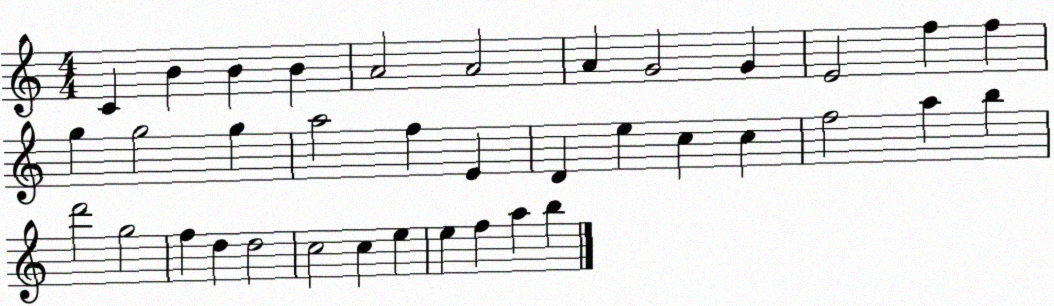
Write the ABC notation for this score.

X:1
T:
M:4/4
L:1/8
K:C
C2 B2 B2 B2 | A4 A4 | A2 G4 G2 | E4 f2 f2 |
g2 g4 g2 | a4 f2 E2 | D2 e2 c2 c2 | f4 a2 b2 |
d'4 g4 | f2 d2 d4 | c4 c2 e2 | e2 f2 a2 b2 |]